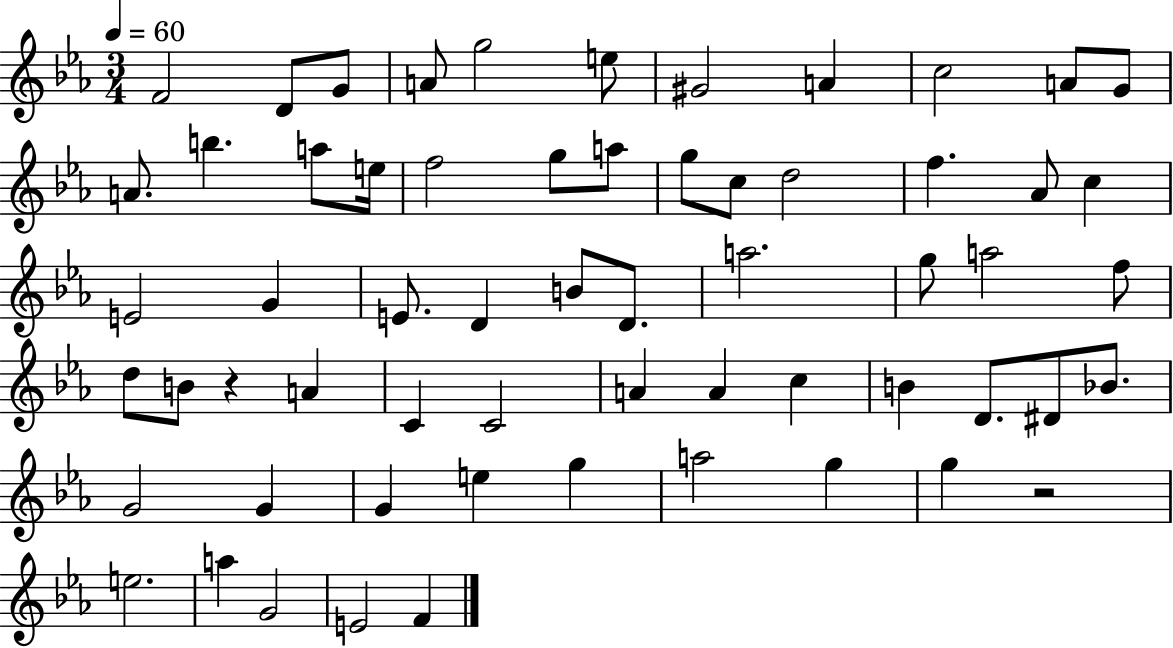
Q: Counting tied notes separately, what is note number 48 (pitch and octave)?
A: G4